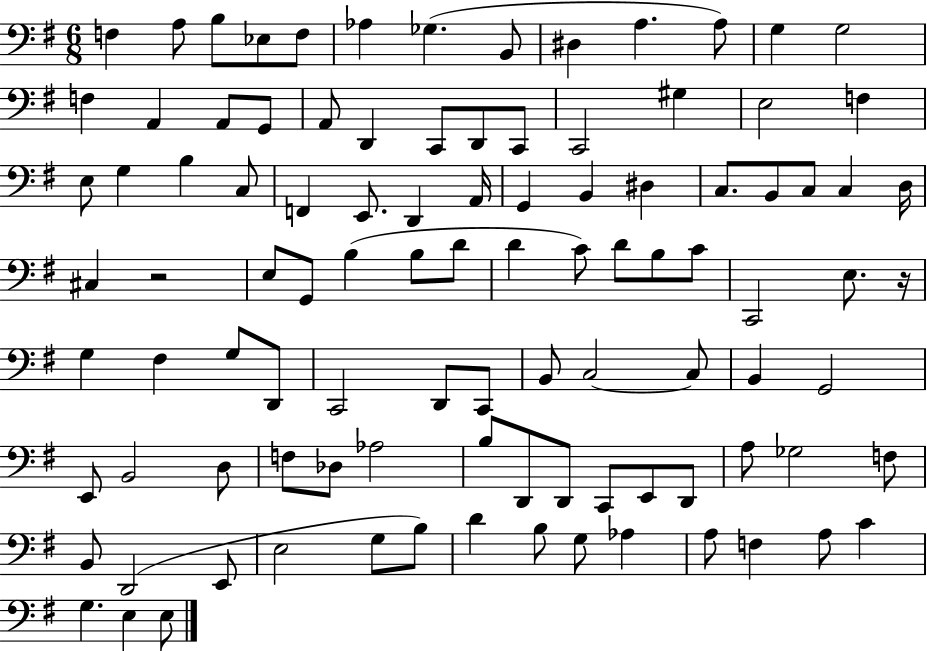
X:1
T:
M:6/8
L:1/8
K:G clef=bass
=F,2 A, B, _E, =F, | _A,2 (_G,3 B,, | ^D,2 A,3 A,) | G,2 G,4 |
=F,2 A,,2 A,, G,, | A,, D,,2 C,, D,, C,, | C,,4 ^G,2 | E,4 =F,2 |
E, G,2 B,2 C, | =F,,2 E,,3/2 D,,2 A,,/2 | G,,2 B,,2 ^D,2 | C,3/2 B,, C, C,2 D,/2 |
^C,2 z4 | E, G,, (B,2 B, D | D2 C) D B, C | C,,4 E,3/2 z/2 |
G,2 F,2 G, D,, | C,,4 D,, C,, | B,, C,4- C, | B,,2 G,,4 |
E,, B,,4 D, | =F, _D, _A,4 | B, D,, D,, C,, E,, D,, | A, _G,4 =F, |
B,, (D,,4 E,, | E,4 G, B,) | D2 B, G, _A,2 | A, =F,2 A, C2 |
G,3 E,2 E, |]